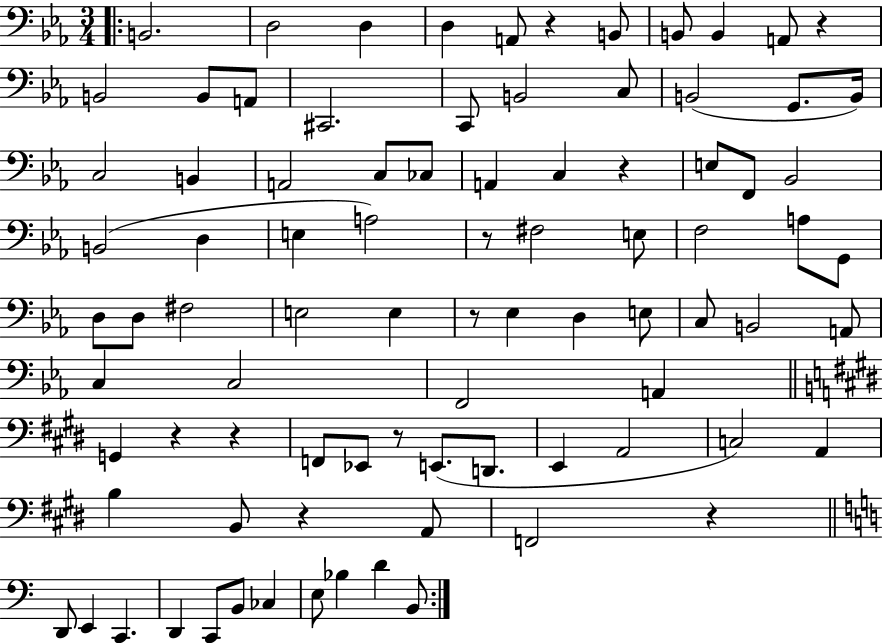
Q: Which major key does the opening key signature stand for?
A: Eb major